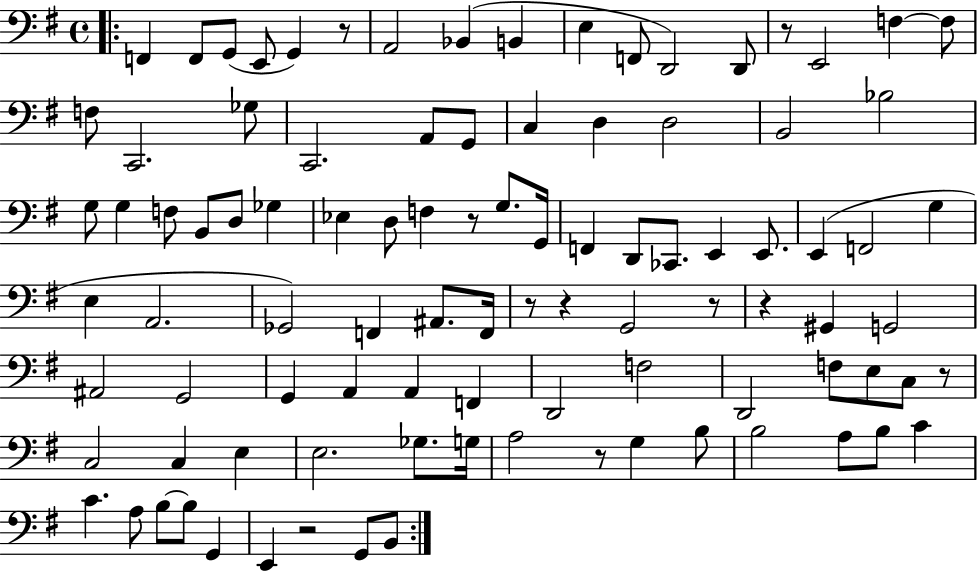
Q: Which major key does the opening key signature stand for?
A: G major